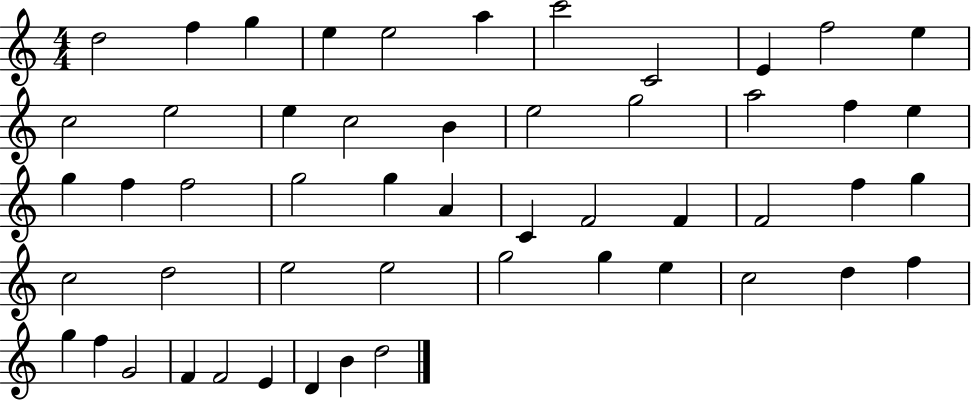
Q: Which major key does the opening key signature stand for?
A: C major